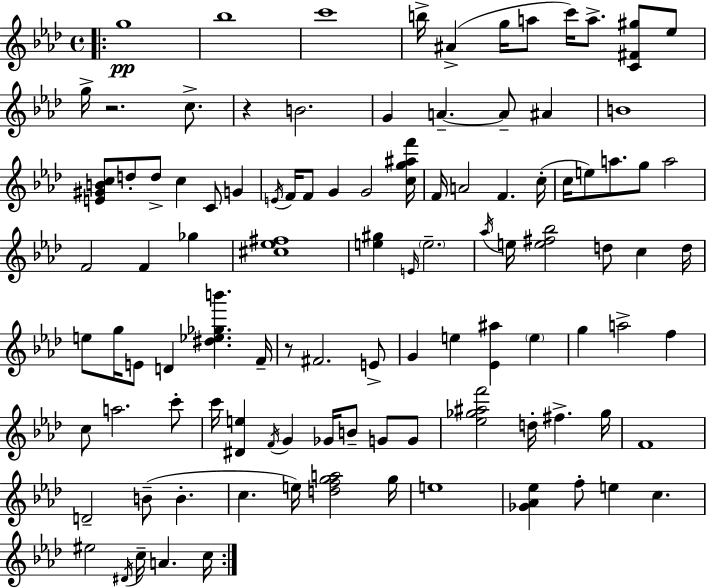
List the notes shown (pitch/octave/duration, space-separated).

G5/w Bb5/w C6/w B5/s A#4/q G5/s A5/e C6/s A5/e. [C4,F#4,G#5]/e Eb5/e G5/s R/h. C5/e. R/q B4/h. G4/q A4/q. A4/e A#4/q B4/w [E4,G#4,B4,C5]/e D5/e D5/e C5/q C4/e G4/q {E4/s} F4/s F4/e G4/q G4/h [C5,G5,A#5,F6]/s F4/s A4/h F4/q. C5/s C5/s E5/e A5/e. G5/e A5/h F4/h F4/q Gb5/q [C#5,Eb5,F#5]/w [E5,G#5]/q {E4/s} E5/h. {Ab5/s} E5/s [E5,F#5,Bb5]/h D5/e C5/q D5/s E5/e G5/s E4/e D4/q [D#5,Eb5,Gb5,B6]/q. F4/s R/e F#4/h. E4/e G4/q E5/q [Eb4,A#5]/q E5/q G5/q A5/h F5/q C5/e A5/h. C6/e C6/s [D#4,E5]/q {F4/s} G4/q Gb4/s B4/e G4/e G4/e [Eb5,Gb5,A#5,F6]/h D5/s F#5/q. Gb5/s F4/w D4/h B4/e B4/q. C5/q. E5/s [D5,F5,G5,A5]/h G5/s E5/w [Gb4,Ab4,Eb5]/q F5/e E5/q C5/q. E#5/h {D#4/s} C5/s A4/q. C5/s